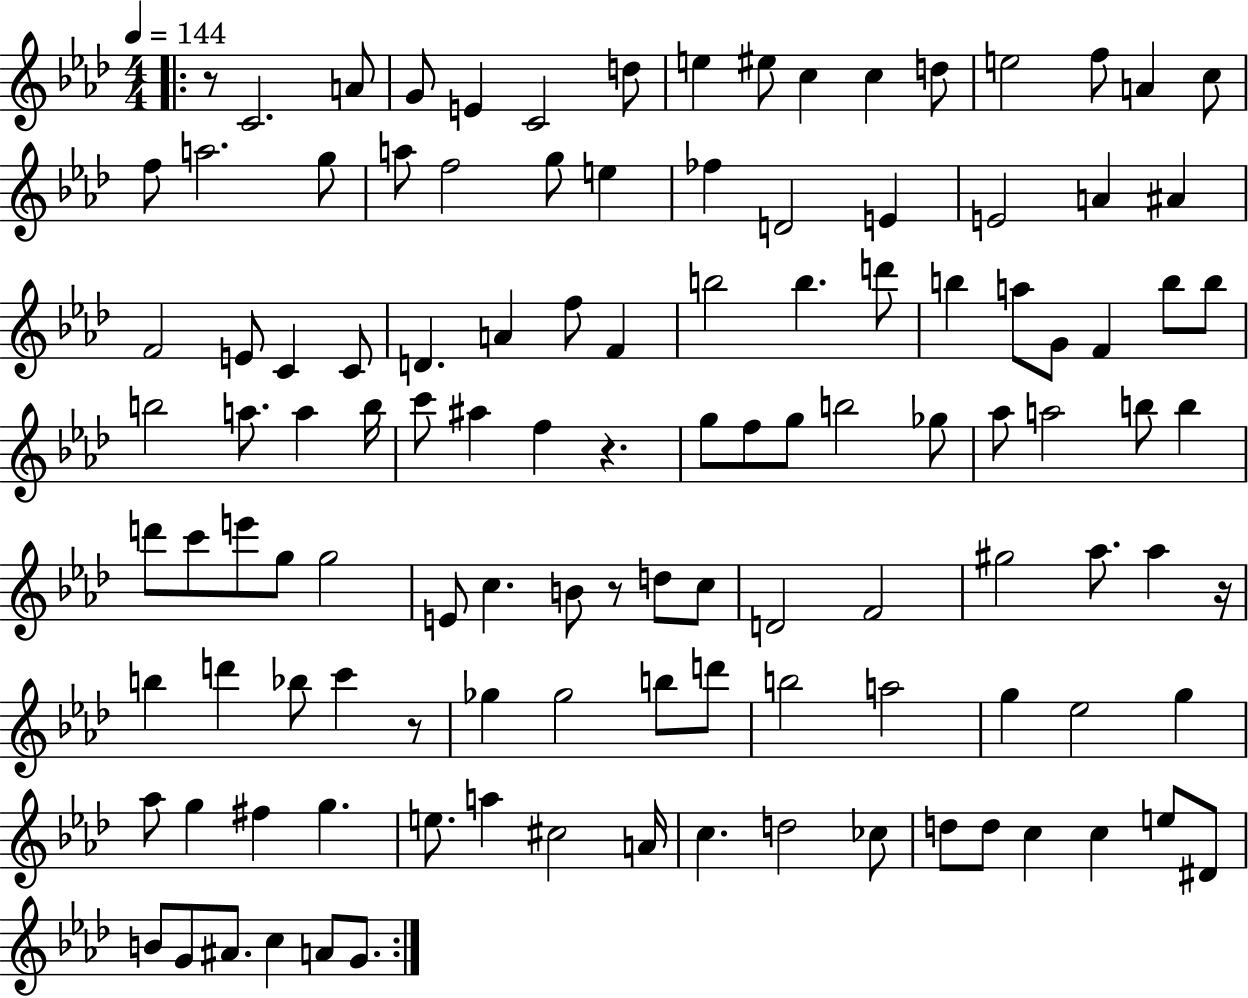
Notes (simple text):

R/e C4/h. A4/e G4/e E4/q C4/h D5/e E5/q E#5/e C5/q C5/q D5/e E5/h F5/e A4/q C5/e F5/e A5/h. G5/e A5/e F5/h G5/e E5/q Fb5/q D4/h E4/q E4/h A4/q A#4/q F4/h E4/e C4/q C4/e D4/q. A4/q F5/e F4/q B5/h B5/q. D6/e B5/q A5/e G4/e F4/q B5/e B5/e B5/h A5/e. A5/q B5/s C6/e A#5/q F5/q R/q. G5/e F5/e G5/e B5/h Gb5/e Ab5/e A5/h B5/e B5/q D6/e C6/e E6/e G5/e G5/h E4/e C5/q. B4/e R/e D5/e C5/e D4/h F4/h G#5/h Ab5/e. Ab5/q R/s B5/q D6/q Bb5/e C6/q R/e Gb5/q Gb5/h B5/e D6/e B5/h A5/h G5/q Eb5/h G5/q Ab5/e G5/q F#5/q G5/q. E5/e. A5/q C#5/h A4/s C5/q. D5/h Cb5/e D5/e D5/e C5/q C5/q E5/e D#4/e B4/e G4/e A#4/e. C5/q A4/e G4/e.